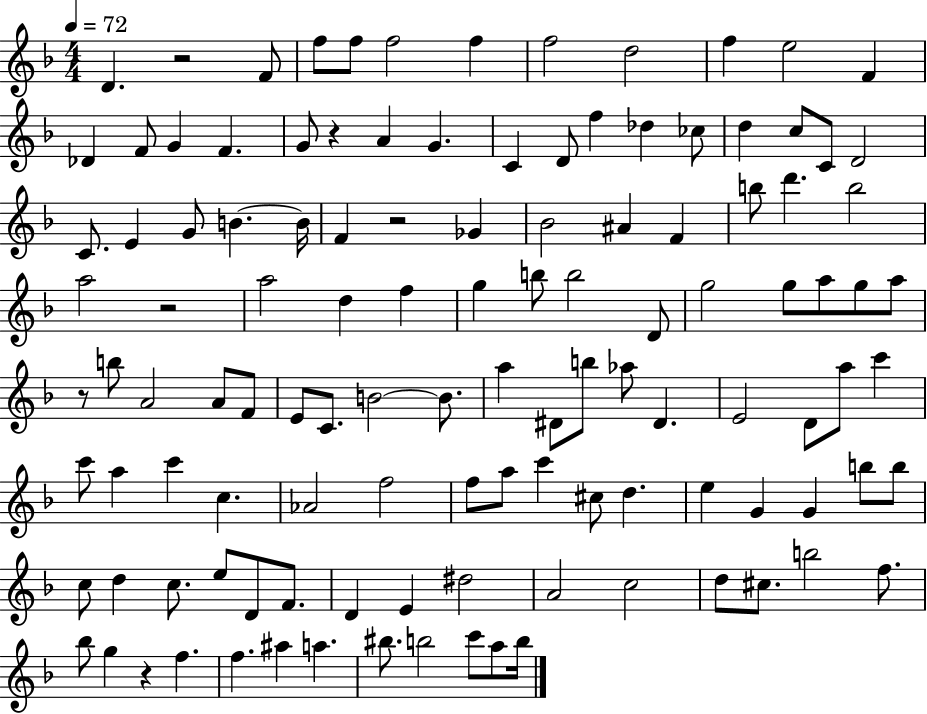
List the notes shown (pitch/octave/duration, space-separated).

D4/q. R/h F4/e F5/e F5/e F5/h F5/q F5/h D5/h F5/q E5/h F4/q Db4/q F4/e G4/q F4/q. G4/e R/q A4/q G4/q. C4/q D4/e F5/q Db5/q Cb5/e D5/q C5/e C4/e D4/h C4/e. E4/q G4/e B4/q. B4/s F4/q R/h Gb4/q Bb4/h A#4/q F4/q B5/e D6/q. B5/h A5/h R/h A5/h D5/q F5/q G5/q B5/e B5/h D4/e G5/h G5/e A5/e G5/e A5/e R/e B5/e A4/h A4/e F4/e E4/e C4/e. B4/h B4/e. A5/q D#4/e B5/e Ab5/e D#4/q. E4/h D4/e A5/e C6/q C6/e A5/q C6/q C5/q. Ab4/h F5/h F5/e A5/e C6/q C#5/e D5/q. E5/q G4/q G4/q B5/e B5/e C5/e D5/q C5/e. E5/e D4/e F4/e. D4/q E4/q D#5/h A4/h C5/h D5/e C#5/e. B5/h F5/e. Bb5/e G5/q R/q F5/q. F5/q. A#5/q A5/q. B#5/e. B5/h C6/e A5/e B5/s